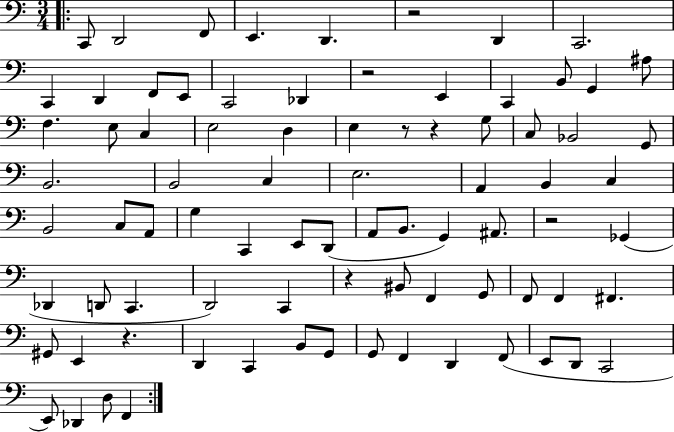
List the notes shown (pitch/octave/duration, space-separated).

C2/e D2/h F2/e E2/q. D2/q. R/h D2/q C2/h. C2/q D2/q F2/e E2/e C2/h Db2/q R/h E2/q C2/q B2/e G2/q A#3/e F3/q. E3/e C3/q E3/h D3/q E3/q R/e R/q G3/e C3/e Bb2/h G2/e B2/h. B2/h C3/q E3/h. A2/q B2/q C3/q B2/h C3/e A2/e G3/q C2/q E2/e D2/e A2/e B2/e. G2/q A#2/e. R/h Gb2/q Db2/q D2/e C2/q. D2/h C2/q R/q B#2/e F2/q G2/e F2/e F2/q F#2/q. G#2/e E2/q R/q. D2/q C2/q B2/e G2/e G2/e F2/q D2/q F2/e E2/e D2/e C2/h E2/e Db2/q D3/e F2/q